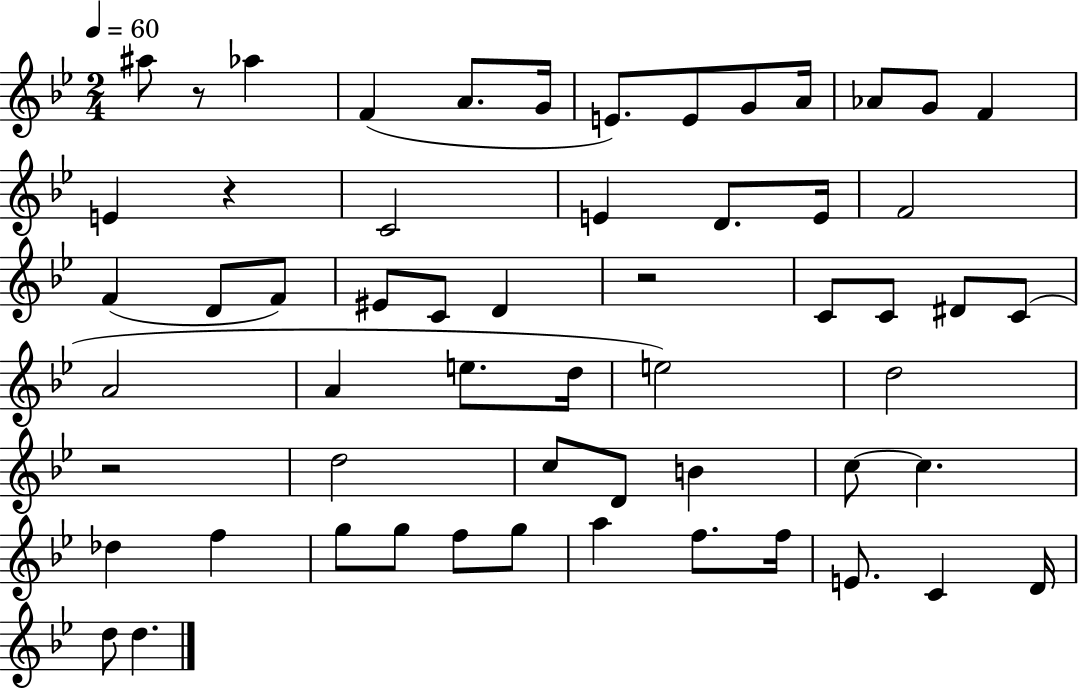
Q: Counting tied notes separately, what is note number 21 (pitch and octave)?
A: F4